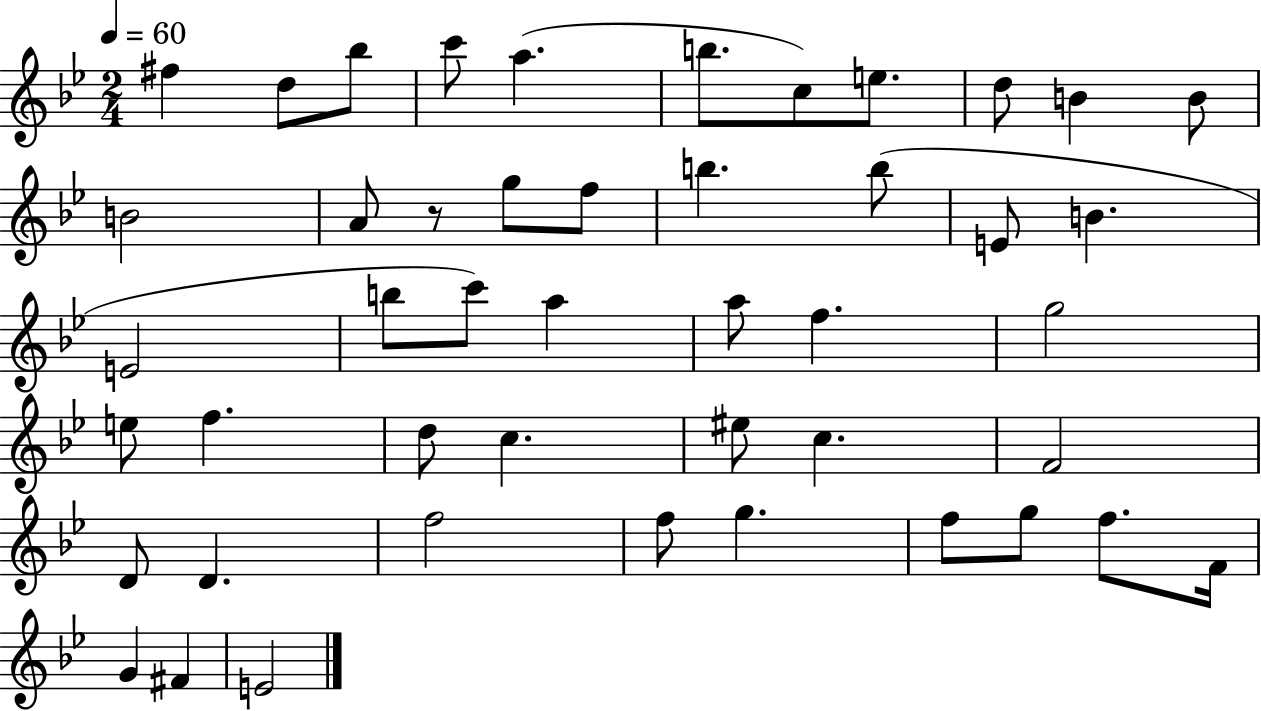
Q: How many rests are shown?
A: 1